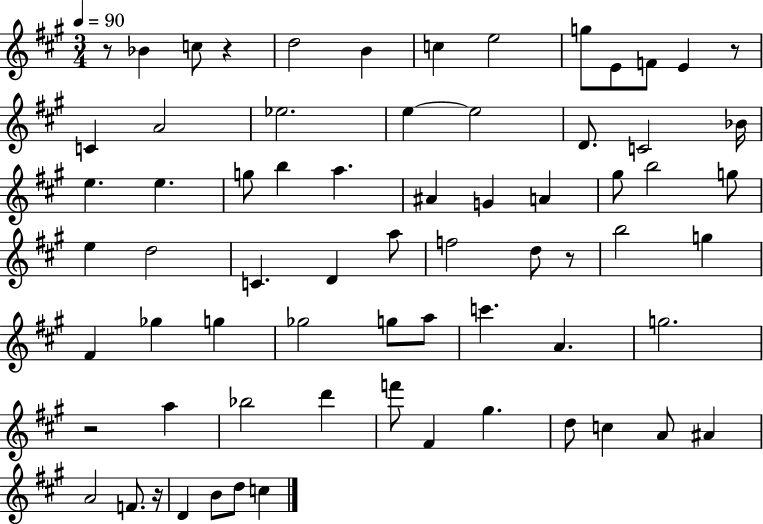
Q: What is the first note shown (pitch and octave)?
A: Bb4